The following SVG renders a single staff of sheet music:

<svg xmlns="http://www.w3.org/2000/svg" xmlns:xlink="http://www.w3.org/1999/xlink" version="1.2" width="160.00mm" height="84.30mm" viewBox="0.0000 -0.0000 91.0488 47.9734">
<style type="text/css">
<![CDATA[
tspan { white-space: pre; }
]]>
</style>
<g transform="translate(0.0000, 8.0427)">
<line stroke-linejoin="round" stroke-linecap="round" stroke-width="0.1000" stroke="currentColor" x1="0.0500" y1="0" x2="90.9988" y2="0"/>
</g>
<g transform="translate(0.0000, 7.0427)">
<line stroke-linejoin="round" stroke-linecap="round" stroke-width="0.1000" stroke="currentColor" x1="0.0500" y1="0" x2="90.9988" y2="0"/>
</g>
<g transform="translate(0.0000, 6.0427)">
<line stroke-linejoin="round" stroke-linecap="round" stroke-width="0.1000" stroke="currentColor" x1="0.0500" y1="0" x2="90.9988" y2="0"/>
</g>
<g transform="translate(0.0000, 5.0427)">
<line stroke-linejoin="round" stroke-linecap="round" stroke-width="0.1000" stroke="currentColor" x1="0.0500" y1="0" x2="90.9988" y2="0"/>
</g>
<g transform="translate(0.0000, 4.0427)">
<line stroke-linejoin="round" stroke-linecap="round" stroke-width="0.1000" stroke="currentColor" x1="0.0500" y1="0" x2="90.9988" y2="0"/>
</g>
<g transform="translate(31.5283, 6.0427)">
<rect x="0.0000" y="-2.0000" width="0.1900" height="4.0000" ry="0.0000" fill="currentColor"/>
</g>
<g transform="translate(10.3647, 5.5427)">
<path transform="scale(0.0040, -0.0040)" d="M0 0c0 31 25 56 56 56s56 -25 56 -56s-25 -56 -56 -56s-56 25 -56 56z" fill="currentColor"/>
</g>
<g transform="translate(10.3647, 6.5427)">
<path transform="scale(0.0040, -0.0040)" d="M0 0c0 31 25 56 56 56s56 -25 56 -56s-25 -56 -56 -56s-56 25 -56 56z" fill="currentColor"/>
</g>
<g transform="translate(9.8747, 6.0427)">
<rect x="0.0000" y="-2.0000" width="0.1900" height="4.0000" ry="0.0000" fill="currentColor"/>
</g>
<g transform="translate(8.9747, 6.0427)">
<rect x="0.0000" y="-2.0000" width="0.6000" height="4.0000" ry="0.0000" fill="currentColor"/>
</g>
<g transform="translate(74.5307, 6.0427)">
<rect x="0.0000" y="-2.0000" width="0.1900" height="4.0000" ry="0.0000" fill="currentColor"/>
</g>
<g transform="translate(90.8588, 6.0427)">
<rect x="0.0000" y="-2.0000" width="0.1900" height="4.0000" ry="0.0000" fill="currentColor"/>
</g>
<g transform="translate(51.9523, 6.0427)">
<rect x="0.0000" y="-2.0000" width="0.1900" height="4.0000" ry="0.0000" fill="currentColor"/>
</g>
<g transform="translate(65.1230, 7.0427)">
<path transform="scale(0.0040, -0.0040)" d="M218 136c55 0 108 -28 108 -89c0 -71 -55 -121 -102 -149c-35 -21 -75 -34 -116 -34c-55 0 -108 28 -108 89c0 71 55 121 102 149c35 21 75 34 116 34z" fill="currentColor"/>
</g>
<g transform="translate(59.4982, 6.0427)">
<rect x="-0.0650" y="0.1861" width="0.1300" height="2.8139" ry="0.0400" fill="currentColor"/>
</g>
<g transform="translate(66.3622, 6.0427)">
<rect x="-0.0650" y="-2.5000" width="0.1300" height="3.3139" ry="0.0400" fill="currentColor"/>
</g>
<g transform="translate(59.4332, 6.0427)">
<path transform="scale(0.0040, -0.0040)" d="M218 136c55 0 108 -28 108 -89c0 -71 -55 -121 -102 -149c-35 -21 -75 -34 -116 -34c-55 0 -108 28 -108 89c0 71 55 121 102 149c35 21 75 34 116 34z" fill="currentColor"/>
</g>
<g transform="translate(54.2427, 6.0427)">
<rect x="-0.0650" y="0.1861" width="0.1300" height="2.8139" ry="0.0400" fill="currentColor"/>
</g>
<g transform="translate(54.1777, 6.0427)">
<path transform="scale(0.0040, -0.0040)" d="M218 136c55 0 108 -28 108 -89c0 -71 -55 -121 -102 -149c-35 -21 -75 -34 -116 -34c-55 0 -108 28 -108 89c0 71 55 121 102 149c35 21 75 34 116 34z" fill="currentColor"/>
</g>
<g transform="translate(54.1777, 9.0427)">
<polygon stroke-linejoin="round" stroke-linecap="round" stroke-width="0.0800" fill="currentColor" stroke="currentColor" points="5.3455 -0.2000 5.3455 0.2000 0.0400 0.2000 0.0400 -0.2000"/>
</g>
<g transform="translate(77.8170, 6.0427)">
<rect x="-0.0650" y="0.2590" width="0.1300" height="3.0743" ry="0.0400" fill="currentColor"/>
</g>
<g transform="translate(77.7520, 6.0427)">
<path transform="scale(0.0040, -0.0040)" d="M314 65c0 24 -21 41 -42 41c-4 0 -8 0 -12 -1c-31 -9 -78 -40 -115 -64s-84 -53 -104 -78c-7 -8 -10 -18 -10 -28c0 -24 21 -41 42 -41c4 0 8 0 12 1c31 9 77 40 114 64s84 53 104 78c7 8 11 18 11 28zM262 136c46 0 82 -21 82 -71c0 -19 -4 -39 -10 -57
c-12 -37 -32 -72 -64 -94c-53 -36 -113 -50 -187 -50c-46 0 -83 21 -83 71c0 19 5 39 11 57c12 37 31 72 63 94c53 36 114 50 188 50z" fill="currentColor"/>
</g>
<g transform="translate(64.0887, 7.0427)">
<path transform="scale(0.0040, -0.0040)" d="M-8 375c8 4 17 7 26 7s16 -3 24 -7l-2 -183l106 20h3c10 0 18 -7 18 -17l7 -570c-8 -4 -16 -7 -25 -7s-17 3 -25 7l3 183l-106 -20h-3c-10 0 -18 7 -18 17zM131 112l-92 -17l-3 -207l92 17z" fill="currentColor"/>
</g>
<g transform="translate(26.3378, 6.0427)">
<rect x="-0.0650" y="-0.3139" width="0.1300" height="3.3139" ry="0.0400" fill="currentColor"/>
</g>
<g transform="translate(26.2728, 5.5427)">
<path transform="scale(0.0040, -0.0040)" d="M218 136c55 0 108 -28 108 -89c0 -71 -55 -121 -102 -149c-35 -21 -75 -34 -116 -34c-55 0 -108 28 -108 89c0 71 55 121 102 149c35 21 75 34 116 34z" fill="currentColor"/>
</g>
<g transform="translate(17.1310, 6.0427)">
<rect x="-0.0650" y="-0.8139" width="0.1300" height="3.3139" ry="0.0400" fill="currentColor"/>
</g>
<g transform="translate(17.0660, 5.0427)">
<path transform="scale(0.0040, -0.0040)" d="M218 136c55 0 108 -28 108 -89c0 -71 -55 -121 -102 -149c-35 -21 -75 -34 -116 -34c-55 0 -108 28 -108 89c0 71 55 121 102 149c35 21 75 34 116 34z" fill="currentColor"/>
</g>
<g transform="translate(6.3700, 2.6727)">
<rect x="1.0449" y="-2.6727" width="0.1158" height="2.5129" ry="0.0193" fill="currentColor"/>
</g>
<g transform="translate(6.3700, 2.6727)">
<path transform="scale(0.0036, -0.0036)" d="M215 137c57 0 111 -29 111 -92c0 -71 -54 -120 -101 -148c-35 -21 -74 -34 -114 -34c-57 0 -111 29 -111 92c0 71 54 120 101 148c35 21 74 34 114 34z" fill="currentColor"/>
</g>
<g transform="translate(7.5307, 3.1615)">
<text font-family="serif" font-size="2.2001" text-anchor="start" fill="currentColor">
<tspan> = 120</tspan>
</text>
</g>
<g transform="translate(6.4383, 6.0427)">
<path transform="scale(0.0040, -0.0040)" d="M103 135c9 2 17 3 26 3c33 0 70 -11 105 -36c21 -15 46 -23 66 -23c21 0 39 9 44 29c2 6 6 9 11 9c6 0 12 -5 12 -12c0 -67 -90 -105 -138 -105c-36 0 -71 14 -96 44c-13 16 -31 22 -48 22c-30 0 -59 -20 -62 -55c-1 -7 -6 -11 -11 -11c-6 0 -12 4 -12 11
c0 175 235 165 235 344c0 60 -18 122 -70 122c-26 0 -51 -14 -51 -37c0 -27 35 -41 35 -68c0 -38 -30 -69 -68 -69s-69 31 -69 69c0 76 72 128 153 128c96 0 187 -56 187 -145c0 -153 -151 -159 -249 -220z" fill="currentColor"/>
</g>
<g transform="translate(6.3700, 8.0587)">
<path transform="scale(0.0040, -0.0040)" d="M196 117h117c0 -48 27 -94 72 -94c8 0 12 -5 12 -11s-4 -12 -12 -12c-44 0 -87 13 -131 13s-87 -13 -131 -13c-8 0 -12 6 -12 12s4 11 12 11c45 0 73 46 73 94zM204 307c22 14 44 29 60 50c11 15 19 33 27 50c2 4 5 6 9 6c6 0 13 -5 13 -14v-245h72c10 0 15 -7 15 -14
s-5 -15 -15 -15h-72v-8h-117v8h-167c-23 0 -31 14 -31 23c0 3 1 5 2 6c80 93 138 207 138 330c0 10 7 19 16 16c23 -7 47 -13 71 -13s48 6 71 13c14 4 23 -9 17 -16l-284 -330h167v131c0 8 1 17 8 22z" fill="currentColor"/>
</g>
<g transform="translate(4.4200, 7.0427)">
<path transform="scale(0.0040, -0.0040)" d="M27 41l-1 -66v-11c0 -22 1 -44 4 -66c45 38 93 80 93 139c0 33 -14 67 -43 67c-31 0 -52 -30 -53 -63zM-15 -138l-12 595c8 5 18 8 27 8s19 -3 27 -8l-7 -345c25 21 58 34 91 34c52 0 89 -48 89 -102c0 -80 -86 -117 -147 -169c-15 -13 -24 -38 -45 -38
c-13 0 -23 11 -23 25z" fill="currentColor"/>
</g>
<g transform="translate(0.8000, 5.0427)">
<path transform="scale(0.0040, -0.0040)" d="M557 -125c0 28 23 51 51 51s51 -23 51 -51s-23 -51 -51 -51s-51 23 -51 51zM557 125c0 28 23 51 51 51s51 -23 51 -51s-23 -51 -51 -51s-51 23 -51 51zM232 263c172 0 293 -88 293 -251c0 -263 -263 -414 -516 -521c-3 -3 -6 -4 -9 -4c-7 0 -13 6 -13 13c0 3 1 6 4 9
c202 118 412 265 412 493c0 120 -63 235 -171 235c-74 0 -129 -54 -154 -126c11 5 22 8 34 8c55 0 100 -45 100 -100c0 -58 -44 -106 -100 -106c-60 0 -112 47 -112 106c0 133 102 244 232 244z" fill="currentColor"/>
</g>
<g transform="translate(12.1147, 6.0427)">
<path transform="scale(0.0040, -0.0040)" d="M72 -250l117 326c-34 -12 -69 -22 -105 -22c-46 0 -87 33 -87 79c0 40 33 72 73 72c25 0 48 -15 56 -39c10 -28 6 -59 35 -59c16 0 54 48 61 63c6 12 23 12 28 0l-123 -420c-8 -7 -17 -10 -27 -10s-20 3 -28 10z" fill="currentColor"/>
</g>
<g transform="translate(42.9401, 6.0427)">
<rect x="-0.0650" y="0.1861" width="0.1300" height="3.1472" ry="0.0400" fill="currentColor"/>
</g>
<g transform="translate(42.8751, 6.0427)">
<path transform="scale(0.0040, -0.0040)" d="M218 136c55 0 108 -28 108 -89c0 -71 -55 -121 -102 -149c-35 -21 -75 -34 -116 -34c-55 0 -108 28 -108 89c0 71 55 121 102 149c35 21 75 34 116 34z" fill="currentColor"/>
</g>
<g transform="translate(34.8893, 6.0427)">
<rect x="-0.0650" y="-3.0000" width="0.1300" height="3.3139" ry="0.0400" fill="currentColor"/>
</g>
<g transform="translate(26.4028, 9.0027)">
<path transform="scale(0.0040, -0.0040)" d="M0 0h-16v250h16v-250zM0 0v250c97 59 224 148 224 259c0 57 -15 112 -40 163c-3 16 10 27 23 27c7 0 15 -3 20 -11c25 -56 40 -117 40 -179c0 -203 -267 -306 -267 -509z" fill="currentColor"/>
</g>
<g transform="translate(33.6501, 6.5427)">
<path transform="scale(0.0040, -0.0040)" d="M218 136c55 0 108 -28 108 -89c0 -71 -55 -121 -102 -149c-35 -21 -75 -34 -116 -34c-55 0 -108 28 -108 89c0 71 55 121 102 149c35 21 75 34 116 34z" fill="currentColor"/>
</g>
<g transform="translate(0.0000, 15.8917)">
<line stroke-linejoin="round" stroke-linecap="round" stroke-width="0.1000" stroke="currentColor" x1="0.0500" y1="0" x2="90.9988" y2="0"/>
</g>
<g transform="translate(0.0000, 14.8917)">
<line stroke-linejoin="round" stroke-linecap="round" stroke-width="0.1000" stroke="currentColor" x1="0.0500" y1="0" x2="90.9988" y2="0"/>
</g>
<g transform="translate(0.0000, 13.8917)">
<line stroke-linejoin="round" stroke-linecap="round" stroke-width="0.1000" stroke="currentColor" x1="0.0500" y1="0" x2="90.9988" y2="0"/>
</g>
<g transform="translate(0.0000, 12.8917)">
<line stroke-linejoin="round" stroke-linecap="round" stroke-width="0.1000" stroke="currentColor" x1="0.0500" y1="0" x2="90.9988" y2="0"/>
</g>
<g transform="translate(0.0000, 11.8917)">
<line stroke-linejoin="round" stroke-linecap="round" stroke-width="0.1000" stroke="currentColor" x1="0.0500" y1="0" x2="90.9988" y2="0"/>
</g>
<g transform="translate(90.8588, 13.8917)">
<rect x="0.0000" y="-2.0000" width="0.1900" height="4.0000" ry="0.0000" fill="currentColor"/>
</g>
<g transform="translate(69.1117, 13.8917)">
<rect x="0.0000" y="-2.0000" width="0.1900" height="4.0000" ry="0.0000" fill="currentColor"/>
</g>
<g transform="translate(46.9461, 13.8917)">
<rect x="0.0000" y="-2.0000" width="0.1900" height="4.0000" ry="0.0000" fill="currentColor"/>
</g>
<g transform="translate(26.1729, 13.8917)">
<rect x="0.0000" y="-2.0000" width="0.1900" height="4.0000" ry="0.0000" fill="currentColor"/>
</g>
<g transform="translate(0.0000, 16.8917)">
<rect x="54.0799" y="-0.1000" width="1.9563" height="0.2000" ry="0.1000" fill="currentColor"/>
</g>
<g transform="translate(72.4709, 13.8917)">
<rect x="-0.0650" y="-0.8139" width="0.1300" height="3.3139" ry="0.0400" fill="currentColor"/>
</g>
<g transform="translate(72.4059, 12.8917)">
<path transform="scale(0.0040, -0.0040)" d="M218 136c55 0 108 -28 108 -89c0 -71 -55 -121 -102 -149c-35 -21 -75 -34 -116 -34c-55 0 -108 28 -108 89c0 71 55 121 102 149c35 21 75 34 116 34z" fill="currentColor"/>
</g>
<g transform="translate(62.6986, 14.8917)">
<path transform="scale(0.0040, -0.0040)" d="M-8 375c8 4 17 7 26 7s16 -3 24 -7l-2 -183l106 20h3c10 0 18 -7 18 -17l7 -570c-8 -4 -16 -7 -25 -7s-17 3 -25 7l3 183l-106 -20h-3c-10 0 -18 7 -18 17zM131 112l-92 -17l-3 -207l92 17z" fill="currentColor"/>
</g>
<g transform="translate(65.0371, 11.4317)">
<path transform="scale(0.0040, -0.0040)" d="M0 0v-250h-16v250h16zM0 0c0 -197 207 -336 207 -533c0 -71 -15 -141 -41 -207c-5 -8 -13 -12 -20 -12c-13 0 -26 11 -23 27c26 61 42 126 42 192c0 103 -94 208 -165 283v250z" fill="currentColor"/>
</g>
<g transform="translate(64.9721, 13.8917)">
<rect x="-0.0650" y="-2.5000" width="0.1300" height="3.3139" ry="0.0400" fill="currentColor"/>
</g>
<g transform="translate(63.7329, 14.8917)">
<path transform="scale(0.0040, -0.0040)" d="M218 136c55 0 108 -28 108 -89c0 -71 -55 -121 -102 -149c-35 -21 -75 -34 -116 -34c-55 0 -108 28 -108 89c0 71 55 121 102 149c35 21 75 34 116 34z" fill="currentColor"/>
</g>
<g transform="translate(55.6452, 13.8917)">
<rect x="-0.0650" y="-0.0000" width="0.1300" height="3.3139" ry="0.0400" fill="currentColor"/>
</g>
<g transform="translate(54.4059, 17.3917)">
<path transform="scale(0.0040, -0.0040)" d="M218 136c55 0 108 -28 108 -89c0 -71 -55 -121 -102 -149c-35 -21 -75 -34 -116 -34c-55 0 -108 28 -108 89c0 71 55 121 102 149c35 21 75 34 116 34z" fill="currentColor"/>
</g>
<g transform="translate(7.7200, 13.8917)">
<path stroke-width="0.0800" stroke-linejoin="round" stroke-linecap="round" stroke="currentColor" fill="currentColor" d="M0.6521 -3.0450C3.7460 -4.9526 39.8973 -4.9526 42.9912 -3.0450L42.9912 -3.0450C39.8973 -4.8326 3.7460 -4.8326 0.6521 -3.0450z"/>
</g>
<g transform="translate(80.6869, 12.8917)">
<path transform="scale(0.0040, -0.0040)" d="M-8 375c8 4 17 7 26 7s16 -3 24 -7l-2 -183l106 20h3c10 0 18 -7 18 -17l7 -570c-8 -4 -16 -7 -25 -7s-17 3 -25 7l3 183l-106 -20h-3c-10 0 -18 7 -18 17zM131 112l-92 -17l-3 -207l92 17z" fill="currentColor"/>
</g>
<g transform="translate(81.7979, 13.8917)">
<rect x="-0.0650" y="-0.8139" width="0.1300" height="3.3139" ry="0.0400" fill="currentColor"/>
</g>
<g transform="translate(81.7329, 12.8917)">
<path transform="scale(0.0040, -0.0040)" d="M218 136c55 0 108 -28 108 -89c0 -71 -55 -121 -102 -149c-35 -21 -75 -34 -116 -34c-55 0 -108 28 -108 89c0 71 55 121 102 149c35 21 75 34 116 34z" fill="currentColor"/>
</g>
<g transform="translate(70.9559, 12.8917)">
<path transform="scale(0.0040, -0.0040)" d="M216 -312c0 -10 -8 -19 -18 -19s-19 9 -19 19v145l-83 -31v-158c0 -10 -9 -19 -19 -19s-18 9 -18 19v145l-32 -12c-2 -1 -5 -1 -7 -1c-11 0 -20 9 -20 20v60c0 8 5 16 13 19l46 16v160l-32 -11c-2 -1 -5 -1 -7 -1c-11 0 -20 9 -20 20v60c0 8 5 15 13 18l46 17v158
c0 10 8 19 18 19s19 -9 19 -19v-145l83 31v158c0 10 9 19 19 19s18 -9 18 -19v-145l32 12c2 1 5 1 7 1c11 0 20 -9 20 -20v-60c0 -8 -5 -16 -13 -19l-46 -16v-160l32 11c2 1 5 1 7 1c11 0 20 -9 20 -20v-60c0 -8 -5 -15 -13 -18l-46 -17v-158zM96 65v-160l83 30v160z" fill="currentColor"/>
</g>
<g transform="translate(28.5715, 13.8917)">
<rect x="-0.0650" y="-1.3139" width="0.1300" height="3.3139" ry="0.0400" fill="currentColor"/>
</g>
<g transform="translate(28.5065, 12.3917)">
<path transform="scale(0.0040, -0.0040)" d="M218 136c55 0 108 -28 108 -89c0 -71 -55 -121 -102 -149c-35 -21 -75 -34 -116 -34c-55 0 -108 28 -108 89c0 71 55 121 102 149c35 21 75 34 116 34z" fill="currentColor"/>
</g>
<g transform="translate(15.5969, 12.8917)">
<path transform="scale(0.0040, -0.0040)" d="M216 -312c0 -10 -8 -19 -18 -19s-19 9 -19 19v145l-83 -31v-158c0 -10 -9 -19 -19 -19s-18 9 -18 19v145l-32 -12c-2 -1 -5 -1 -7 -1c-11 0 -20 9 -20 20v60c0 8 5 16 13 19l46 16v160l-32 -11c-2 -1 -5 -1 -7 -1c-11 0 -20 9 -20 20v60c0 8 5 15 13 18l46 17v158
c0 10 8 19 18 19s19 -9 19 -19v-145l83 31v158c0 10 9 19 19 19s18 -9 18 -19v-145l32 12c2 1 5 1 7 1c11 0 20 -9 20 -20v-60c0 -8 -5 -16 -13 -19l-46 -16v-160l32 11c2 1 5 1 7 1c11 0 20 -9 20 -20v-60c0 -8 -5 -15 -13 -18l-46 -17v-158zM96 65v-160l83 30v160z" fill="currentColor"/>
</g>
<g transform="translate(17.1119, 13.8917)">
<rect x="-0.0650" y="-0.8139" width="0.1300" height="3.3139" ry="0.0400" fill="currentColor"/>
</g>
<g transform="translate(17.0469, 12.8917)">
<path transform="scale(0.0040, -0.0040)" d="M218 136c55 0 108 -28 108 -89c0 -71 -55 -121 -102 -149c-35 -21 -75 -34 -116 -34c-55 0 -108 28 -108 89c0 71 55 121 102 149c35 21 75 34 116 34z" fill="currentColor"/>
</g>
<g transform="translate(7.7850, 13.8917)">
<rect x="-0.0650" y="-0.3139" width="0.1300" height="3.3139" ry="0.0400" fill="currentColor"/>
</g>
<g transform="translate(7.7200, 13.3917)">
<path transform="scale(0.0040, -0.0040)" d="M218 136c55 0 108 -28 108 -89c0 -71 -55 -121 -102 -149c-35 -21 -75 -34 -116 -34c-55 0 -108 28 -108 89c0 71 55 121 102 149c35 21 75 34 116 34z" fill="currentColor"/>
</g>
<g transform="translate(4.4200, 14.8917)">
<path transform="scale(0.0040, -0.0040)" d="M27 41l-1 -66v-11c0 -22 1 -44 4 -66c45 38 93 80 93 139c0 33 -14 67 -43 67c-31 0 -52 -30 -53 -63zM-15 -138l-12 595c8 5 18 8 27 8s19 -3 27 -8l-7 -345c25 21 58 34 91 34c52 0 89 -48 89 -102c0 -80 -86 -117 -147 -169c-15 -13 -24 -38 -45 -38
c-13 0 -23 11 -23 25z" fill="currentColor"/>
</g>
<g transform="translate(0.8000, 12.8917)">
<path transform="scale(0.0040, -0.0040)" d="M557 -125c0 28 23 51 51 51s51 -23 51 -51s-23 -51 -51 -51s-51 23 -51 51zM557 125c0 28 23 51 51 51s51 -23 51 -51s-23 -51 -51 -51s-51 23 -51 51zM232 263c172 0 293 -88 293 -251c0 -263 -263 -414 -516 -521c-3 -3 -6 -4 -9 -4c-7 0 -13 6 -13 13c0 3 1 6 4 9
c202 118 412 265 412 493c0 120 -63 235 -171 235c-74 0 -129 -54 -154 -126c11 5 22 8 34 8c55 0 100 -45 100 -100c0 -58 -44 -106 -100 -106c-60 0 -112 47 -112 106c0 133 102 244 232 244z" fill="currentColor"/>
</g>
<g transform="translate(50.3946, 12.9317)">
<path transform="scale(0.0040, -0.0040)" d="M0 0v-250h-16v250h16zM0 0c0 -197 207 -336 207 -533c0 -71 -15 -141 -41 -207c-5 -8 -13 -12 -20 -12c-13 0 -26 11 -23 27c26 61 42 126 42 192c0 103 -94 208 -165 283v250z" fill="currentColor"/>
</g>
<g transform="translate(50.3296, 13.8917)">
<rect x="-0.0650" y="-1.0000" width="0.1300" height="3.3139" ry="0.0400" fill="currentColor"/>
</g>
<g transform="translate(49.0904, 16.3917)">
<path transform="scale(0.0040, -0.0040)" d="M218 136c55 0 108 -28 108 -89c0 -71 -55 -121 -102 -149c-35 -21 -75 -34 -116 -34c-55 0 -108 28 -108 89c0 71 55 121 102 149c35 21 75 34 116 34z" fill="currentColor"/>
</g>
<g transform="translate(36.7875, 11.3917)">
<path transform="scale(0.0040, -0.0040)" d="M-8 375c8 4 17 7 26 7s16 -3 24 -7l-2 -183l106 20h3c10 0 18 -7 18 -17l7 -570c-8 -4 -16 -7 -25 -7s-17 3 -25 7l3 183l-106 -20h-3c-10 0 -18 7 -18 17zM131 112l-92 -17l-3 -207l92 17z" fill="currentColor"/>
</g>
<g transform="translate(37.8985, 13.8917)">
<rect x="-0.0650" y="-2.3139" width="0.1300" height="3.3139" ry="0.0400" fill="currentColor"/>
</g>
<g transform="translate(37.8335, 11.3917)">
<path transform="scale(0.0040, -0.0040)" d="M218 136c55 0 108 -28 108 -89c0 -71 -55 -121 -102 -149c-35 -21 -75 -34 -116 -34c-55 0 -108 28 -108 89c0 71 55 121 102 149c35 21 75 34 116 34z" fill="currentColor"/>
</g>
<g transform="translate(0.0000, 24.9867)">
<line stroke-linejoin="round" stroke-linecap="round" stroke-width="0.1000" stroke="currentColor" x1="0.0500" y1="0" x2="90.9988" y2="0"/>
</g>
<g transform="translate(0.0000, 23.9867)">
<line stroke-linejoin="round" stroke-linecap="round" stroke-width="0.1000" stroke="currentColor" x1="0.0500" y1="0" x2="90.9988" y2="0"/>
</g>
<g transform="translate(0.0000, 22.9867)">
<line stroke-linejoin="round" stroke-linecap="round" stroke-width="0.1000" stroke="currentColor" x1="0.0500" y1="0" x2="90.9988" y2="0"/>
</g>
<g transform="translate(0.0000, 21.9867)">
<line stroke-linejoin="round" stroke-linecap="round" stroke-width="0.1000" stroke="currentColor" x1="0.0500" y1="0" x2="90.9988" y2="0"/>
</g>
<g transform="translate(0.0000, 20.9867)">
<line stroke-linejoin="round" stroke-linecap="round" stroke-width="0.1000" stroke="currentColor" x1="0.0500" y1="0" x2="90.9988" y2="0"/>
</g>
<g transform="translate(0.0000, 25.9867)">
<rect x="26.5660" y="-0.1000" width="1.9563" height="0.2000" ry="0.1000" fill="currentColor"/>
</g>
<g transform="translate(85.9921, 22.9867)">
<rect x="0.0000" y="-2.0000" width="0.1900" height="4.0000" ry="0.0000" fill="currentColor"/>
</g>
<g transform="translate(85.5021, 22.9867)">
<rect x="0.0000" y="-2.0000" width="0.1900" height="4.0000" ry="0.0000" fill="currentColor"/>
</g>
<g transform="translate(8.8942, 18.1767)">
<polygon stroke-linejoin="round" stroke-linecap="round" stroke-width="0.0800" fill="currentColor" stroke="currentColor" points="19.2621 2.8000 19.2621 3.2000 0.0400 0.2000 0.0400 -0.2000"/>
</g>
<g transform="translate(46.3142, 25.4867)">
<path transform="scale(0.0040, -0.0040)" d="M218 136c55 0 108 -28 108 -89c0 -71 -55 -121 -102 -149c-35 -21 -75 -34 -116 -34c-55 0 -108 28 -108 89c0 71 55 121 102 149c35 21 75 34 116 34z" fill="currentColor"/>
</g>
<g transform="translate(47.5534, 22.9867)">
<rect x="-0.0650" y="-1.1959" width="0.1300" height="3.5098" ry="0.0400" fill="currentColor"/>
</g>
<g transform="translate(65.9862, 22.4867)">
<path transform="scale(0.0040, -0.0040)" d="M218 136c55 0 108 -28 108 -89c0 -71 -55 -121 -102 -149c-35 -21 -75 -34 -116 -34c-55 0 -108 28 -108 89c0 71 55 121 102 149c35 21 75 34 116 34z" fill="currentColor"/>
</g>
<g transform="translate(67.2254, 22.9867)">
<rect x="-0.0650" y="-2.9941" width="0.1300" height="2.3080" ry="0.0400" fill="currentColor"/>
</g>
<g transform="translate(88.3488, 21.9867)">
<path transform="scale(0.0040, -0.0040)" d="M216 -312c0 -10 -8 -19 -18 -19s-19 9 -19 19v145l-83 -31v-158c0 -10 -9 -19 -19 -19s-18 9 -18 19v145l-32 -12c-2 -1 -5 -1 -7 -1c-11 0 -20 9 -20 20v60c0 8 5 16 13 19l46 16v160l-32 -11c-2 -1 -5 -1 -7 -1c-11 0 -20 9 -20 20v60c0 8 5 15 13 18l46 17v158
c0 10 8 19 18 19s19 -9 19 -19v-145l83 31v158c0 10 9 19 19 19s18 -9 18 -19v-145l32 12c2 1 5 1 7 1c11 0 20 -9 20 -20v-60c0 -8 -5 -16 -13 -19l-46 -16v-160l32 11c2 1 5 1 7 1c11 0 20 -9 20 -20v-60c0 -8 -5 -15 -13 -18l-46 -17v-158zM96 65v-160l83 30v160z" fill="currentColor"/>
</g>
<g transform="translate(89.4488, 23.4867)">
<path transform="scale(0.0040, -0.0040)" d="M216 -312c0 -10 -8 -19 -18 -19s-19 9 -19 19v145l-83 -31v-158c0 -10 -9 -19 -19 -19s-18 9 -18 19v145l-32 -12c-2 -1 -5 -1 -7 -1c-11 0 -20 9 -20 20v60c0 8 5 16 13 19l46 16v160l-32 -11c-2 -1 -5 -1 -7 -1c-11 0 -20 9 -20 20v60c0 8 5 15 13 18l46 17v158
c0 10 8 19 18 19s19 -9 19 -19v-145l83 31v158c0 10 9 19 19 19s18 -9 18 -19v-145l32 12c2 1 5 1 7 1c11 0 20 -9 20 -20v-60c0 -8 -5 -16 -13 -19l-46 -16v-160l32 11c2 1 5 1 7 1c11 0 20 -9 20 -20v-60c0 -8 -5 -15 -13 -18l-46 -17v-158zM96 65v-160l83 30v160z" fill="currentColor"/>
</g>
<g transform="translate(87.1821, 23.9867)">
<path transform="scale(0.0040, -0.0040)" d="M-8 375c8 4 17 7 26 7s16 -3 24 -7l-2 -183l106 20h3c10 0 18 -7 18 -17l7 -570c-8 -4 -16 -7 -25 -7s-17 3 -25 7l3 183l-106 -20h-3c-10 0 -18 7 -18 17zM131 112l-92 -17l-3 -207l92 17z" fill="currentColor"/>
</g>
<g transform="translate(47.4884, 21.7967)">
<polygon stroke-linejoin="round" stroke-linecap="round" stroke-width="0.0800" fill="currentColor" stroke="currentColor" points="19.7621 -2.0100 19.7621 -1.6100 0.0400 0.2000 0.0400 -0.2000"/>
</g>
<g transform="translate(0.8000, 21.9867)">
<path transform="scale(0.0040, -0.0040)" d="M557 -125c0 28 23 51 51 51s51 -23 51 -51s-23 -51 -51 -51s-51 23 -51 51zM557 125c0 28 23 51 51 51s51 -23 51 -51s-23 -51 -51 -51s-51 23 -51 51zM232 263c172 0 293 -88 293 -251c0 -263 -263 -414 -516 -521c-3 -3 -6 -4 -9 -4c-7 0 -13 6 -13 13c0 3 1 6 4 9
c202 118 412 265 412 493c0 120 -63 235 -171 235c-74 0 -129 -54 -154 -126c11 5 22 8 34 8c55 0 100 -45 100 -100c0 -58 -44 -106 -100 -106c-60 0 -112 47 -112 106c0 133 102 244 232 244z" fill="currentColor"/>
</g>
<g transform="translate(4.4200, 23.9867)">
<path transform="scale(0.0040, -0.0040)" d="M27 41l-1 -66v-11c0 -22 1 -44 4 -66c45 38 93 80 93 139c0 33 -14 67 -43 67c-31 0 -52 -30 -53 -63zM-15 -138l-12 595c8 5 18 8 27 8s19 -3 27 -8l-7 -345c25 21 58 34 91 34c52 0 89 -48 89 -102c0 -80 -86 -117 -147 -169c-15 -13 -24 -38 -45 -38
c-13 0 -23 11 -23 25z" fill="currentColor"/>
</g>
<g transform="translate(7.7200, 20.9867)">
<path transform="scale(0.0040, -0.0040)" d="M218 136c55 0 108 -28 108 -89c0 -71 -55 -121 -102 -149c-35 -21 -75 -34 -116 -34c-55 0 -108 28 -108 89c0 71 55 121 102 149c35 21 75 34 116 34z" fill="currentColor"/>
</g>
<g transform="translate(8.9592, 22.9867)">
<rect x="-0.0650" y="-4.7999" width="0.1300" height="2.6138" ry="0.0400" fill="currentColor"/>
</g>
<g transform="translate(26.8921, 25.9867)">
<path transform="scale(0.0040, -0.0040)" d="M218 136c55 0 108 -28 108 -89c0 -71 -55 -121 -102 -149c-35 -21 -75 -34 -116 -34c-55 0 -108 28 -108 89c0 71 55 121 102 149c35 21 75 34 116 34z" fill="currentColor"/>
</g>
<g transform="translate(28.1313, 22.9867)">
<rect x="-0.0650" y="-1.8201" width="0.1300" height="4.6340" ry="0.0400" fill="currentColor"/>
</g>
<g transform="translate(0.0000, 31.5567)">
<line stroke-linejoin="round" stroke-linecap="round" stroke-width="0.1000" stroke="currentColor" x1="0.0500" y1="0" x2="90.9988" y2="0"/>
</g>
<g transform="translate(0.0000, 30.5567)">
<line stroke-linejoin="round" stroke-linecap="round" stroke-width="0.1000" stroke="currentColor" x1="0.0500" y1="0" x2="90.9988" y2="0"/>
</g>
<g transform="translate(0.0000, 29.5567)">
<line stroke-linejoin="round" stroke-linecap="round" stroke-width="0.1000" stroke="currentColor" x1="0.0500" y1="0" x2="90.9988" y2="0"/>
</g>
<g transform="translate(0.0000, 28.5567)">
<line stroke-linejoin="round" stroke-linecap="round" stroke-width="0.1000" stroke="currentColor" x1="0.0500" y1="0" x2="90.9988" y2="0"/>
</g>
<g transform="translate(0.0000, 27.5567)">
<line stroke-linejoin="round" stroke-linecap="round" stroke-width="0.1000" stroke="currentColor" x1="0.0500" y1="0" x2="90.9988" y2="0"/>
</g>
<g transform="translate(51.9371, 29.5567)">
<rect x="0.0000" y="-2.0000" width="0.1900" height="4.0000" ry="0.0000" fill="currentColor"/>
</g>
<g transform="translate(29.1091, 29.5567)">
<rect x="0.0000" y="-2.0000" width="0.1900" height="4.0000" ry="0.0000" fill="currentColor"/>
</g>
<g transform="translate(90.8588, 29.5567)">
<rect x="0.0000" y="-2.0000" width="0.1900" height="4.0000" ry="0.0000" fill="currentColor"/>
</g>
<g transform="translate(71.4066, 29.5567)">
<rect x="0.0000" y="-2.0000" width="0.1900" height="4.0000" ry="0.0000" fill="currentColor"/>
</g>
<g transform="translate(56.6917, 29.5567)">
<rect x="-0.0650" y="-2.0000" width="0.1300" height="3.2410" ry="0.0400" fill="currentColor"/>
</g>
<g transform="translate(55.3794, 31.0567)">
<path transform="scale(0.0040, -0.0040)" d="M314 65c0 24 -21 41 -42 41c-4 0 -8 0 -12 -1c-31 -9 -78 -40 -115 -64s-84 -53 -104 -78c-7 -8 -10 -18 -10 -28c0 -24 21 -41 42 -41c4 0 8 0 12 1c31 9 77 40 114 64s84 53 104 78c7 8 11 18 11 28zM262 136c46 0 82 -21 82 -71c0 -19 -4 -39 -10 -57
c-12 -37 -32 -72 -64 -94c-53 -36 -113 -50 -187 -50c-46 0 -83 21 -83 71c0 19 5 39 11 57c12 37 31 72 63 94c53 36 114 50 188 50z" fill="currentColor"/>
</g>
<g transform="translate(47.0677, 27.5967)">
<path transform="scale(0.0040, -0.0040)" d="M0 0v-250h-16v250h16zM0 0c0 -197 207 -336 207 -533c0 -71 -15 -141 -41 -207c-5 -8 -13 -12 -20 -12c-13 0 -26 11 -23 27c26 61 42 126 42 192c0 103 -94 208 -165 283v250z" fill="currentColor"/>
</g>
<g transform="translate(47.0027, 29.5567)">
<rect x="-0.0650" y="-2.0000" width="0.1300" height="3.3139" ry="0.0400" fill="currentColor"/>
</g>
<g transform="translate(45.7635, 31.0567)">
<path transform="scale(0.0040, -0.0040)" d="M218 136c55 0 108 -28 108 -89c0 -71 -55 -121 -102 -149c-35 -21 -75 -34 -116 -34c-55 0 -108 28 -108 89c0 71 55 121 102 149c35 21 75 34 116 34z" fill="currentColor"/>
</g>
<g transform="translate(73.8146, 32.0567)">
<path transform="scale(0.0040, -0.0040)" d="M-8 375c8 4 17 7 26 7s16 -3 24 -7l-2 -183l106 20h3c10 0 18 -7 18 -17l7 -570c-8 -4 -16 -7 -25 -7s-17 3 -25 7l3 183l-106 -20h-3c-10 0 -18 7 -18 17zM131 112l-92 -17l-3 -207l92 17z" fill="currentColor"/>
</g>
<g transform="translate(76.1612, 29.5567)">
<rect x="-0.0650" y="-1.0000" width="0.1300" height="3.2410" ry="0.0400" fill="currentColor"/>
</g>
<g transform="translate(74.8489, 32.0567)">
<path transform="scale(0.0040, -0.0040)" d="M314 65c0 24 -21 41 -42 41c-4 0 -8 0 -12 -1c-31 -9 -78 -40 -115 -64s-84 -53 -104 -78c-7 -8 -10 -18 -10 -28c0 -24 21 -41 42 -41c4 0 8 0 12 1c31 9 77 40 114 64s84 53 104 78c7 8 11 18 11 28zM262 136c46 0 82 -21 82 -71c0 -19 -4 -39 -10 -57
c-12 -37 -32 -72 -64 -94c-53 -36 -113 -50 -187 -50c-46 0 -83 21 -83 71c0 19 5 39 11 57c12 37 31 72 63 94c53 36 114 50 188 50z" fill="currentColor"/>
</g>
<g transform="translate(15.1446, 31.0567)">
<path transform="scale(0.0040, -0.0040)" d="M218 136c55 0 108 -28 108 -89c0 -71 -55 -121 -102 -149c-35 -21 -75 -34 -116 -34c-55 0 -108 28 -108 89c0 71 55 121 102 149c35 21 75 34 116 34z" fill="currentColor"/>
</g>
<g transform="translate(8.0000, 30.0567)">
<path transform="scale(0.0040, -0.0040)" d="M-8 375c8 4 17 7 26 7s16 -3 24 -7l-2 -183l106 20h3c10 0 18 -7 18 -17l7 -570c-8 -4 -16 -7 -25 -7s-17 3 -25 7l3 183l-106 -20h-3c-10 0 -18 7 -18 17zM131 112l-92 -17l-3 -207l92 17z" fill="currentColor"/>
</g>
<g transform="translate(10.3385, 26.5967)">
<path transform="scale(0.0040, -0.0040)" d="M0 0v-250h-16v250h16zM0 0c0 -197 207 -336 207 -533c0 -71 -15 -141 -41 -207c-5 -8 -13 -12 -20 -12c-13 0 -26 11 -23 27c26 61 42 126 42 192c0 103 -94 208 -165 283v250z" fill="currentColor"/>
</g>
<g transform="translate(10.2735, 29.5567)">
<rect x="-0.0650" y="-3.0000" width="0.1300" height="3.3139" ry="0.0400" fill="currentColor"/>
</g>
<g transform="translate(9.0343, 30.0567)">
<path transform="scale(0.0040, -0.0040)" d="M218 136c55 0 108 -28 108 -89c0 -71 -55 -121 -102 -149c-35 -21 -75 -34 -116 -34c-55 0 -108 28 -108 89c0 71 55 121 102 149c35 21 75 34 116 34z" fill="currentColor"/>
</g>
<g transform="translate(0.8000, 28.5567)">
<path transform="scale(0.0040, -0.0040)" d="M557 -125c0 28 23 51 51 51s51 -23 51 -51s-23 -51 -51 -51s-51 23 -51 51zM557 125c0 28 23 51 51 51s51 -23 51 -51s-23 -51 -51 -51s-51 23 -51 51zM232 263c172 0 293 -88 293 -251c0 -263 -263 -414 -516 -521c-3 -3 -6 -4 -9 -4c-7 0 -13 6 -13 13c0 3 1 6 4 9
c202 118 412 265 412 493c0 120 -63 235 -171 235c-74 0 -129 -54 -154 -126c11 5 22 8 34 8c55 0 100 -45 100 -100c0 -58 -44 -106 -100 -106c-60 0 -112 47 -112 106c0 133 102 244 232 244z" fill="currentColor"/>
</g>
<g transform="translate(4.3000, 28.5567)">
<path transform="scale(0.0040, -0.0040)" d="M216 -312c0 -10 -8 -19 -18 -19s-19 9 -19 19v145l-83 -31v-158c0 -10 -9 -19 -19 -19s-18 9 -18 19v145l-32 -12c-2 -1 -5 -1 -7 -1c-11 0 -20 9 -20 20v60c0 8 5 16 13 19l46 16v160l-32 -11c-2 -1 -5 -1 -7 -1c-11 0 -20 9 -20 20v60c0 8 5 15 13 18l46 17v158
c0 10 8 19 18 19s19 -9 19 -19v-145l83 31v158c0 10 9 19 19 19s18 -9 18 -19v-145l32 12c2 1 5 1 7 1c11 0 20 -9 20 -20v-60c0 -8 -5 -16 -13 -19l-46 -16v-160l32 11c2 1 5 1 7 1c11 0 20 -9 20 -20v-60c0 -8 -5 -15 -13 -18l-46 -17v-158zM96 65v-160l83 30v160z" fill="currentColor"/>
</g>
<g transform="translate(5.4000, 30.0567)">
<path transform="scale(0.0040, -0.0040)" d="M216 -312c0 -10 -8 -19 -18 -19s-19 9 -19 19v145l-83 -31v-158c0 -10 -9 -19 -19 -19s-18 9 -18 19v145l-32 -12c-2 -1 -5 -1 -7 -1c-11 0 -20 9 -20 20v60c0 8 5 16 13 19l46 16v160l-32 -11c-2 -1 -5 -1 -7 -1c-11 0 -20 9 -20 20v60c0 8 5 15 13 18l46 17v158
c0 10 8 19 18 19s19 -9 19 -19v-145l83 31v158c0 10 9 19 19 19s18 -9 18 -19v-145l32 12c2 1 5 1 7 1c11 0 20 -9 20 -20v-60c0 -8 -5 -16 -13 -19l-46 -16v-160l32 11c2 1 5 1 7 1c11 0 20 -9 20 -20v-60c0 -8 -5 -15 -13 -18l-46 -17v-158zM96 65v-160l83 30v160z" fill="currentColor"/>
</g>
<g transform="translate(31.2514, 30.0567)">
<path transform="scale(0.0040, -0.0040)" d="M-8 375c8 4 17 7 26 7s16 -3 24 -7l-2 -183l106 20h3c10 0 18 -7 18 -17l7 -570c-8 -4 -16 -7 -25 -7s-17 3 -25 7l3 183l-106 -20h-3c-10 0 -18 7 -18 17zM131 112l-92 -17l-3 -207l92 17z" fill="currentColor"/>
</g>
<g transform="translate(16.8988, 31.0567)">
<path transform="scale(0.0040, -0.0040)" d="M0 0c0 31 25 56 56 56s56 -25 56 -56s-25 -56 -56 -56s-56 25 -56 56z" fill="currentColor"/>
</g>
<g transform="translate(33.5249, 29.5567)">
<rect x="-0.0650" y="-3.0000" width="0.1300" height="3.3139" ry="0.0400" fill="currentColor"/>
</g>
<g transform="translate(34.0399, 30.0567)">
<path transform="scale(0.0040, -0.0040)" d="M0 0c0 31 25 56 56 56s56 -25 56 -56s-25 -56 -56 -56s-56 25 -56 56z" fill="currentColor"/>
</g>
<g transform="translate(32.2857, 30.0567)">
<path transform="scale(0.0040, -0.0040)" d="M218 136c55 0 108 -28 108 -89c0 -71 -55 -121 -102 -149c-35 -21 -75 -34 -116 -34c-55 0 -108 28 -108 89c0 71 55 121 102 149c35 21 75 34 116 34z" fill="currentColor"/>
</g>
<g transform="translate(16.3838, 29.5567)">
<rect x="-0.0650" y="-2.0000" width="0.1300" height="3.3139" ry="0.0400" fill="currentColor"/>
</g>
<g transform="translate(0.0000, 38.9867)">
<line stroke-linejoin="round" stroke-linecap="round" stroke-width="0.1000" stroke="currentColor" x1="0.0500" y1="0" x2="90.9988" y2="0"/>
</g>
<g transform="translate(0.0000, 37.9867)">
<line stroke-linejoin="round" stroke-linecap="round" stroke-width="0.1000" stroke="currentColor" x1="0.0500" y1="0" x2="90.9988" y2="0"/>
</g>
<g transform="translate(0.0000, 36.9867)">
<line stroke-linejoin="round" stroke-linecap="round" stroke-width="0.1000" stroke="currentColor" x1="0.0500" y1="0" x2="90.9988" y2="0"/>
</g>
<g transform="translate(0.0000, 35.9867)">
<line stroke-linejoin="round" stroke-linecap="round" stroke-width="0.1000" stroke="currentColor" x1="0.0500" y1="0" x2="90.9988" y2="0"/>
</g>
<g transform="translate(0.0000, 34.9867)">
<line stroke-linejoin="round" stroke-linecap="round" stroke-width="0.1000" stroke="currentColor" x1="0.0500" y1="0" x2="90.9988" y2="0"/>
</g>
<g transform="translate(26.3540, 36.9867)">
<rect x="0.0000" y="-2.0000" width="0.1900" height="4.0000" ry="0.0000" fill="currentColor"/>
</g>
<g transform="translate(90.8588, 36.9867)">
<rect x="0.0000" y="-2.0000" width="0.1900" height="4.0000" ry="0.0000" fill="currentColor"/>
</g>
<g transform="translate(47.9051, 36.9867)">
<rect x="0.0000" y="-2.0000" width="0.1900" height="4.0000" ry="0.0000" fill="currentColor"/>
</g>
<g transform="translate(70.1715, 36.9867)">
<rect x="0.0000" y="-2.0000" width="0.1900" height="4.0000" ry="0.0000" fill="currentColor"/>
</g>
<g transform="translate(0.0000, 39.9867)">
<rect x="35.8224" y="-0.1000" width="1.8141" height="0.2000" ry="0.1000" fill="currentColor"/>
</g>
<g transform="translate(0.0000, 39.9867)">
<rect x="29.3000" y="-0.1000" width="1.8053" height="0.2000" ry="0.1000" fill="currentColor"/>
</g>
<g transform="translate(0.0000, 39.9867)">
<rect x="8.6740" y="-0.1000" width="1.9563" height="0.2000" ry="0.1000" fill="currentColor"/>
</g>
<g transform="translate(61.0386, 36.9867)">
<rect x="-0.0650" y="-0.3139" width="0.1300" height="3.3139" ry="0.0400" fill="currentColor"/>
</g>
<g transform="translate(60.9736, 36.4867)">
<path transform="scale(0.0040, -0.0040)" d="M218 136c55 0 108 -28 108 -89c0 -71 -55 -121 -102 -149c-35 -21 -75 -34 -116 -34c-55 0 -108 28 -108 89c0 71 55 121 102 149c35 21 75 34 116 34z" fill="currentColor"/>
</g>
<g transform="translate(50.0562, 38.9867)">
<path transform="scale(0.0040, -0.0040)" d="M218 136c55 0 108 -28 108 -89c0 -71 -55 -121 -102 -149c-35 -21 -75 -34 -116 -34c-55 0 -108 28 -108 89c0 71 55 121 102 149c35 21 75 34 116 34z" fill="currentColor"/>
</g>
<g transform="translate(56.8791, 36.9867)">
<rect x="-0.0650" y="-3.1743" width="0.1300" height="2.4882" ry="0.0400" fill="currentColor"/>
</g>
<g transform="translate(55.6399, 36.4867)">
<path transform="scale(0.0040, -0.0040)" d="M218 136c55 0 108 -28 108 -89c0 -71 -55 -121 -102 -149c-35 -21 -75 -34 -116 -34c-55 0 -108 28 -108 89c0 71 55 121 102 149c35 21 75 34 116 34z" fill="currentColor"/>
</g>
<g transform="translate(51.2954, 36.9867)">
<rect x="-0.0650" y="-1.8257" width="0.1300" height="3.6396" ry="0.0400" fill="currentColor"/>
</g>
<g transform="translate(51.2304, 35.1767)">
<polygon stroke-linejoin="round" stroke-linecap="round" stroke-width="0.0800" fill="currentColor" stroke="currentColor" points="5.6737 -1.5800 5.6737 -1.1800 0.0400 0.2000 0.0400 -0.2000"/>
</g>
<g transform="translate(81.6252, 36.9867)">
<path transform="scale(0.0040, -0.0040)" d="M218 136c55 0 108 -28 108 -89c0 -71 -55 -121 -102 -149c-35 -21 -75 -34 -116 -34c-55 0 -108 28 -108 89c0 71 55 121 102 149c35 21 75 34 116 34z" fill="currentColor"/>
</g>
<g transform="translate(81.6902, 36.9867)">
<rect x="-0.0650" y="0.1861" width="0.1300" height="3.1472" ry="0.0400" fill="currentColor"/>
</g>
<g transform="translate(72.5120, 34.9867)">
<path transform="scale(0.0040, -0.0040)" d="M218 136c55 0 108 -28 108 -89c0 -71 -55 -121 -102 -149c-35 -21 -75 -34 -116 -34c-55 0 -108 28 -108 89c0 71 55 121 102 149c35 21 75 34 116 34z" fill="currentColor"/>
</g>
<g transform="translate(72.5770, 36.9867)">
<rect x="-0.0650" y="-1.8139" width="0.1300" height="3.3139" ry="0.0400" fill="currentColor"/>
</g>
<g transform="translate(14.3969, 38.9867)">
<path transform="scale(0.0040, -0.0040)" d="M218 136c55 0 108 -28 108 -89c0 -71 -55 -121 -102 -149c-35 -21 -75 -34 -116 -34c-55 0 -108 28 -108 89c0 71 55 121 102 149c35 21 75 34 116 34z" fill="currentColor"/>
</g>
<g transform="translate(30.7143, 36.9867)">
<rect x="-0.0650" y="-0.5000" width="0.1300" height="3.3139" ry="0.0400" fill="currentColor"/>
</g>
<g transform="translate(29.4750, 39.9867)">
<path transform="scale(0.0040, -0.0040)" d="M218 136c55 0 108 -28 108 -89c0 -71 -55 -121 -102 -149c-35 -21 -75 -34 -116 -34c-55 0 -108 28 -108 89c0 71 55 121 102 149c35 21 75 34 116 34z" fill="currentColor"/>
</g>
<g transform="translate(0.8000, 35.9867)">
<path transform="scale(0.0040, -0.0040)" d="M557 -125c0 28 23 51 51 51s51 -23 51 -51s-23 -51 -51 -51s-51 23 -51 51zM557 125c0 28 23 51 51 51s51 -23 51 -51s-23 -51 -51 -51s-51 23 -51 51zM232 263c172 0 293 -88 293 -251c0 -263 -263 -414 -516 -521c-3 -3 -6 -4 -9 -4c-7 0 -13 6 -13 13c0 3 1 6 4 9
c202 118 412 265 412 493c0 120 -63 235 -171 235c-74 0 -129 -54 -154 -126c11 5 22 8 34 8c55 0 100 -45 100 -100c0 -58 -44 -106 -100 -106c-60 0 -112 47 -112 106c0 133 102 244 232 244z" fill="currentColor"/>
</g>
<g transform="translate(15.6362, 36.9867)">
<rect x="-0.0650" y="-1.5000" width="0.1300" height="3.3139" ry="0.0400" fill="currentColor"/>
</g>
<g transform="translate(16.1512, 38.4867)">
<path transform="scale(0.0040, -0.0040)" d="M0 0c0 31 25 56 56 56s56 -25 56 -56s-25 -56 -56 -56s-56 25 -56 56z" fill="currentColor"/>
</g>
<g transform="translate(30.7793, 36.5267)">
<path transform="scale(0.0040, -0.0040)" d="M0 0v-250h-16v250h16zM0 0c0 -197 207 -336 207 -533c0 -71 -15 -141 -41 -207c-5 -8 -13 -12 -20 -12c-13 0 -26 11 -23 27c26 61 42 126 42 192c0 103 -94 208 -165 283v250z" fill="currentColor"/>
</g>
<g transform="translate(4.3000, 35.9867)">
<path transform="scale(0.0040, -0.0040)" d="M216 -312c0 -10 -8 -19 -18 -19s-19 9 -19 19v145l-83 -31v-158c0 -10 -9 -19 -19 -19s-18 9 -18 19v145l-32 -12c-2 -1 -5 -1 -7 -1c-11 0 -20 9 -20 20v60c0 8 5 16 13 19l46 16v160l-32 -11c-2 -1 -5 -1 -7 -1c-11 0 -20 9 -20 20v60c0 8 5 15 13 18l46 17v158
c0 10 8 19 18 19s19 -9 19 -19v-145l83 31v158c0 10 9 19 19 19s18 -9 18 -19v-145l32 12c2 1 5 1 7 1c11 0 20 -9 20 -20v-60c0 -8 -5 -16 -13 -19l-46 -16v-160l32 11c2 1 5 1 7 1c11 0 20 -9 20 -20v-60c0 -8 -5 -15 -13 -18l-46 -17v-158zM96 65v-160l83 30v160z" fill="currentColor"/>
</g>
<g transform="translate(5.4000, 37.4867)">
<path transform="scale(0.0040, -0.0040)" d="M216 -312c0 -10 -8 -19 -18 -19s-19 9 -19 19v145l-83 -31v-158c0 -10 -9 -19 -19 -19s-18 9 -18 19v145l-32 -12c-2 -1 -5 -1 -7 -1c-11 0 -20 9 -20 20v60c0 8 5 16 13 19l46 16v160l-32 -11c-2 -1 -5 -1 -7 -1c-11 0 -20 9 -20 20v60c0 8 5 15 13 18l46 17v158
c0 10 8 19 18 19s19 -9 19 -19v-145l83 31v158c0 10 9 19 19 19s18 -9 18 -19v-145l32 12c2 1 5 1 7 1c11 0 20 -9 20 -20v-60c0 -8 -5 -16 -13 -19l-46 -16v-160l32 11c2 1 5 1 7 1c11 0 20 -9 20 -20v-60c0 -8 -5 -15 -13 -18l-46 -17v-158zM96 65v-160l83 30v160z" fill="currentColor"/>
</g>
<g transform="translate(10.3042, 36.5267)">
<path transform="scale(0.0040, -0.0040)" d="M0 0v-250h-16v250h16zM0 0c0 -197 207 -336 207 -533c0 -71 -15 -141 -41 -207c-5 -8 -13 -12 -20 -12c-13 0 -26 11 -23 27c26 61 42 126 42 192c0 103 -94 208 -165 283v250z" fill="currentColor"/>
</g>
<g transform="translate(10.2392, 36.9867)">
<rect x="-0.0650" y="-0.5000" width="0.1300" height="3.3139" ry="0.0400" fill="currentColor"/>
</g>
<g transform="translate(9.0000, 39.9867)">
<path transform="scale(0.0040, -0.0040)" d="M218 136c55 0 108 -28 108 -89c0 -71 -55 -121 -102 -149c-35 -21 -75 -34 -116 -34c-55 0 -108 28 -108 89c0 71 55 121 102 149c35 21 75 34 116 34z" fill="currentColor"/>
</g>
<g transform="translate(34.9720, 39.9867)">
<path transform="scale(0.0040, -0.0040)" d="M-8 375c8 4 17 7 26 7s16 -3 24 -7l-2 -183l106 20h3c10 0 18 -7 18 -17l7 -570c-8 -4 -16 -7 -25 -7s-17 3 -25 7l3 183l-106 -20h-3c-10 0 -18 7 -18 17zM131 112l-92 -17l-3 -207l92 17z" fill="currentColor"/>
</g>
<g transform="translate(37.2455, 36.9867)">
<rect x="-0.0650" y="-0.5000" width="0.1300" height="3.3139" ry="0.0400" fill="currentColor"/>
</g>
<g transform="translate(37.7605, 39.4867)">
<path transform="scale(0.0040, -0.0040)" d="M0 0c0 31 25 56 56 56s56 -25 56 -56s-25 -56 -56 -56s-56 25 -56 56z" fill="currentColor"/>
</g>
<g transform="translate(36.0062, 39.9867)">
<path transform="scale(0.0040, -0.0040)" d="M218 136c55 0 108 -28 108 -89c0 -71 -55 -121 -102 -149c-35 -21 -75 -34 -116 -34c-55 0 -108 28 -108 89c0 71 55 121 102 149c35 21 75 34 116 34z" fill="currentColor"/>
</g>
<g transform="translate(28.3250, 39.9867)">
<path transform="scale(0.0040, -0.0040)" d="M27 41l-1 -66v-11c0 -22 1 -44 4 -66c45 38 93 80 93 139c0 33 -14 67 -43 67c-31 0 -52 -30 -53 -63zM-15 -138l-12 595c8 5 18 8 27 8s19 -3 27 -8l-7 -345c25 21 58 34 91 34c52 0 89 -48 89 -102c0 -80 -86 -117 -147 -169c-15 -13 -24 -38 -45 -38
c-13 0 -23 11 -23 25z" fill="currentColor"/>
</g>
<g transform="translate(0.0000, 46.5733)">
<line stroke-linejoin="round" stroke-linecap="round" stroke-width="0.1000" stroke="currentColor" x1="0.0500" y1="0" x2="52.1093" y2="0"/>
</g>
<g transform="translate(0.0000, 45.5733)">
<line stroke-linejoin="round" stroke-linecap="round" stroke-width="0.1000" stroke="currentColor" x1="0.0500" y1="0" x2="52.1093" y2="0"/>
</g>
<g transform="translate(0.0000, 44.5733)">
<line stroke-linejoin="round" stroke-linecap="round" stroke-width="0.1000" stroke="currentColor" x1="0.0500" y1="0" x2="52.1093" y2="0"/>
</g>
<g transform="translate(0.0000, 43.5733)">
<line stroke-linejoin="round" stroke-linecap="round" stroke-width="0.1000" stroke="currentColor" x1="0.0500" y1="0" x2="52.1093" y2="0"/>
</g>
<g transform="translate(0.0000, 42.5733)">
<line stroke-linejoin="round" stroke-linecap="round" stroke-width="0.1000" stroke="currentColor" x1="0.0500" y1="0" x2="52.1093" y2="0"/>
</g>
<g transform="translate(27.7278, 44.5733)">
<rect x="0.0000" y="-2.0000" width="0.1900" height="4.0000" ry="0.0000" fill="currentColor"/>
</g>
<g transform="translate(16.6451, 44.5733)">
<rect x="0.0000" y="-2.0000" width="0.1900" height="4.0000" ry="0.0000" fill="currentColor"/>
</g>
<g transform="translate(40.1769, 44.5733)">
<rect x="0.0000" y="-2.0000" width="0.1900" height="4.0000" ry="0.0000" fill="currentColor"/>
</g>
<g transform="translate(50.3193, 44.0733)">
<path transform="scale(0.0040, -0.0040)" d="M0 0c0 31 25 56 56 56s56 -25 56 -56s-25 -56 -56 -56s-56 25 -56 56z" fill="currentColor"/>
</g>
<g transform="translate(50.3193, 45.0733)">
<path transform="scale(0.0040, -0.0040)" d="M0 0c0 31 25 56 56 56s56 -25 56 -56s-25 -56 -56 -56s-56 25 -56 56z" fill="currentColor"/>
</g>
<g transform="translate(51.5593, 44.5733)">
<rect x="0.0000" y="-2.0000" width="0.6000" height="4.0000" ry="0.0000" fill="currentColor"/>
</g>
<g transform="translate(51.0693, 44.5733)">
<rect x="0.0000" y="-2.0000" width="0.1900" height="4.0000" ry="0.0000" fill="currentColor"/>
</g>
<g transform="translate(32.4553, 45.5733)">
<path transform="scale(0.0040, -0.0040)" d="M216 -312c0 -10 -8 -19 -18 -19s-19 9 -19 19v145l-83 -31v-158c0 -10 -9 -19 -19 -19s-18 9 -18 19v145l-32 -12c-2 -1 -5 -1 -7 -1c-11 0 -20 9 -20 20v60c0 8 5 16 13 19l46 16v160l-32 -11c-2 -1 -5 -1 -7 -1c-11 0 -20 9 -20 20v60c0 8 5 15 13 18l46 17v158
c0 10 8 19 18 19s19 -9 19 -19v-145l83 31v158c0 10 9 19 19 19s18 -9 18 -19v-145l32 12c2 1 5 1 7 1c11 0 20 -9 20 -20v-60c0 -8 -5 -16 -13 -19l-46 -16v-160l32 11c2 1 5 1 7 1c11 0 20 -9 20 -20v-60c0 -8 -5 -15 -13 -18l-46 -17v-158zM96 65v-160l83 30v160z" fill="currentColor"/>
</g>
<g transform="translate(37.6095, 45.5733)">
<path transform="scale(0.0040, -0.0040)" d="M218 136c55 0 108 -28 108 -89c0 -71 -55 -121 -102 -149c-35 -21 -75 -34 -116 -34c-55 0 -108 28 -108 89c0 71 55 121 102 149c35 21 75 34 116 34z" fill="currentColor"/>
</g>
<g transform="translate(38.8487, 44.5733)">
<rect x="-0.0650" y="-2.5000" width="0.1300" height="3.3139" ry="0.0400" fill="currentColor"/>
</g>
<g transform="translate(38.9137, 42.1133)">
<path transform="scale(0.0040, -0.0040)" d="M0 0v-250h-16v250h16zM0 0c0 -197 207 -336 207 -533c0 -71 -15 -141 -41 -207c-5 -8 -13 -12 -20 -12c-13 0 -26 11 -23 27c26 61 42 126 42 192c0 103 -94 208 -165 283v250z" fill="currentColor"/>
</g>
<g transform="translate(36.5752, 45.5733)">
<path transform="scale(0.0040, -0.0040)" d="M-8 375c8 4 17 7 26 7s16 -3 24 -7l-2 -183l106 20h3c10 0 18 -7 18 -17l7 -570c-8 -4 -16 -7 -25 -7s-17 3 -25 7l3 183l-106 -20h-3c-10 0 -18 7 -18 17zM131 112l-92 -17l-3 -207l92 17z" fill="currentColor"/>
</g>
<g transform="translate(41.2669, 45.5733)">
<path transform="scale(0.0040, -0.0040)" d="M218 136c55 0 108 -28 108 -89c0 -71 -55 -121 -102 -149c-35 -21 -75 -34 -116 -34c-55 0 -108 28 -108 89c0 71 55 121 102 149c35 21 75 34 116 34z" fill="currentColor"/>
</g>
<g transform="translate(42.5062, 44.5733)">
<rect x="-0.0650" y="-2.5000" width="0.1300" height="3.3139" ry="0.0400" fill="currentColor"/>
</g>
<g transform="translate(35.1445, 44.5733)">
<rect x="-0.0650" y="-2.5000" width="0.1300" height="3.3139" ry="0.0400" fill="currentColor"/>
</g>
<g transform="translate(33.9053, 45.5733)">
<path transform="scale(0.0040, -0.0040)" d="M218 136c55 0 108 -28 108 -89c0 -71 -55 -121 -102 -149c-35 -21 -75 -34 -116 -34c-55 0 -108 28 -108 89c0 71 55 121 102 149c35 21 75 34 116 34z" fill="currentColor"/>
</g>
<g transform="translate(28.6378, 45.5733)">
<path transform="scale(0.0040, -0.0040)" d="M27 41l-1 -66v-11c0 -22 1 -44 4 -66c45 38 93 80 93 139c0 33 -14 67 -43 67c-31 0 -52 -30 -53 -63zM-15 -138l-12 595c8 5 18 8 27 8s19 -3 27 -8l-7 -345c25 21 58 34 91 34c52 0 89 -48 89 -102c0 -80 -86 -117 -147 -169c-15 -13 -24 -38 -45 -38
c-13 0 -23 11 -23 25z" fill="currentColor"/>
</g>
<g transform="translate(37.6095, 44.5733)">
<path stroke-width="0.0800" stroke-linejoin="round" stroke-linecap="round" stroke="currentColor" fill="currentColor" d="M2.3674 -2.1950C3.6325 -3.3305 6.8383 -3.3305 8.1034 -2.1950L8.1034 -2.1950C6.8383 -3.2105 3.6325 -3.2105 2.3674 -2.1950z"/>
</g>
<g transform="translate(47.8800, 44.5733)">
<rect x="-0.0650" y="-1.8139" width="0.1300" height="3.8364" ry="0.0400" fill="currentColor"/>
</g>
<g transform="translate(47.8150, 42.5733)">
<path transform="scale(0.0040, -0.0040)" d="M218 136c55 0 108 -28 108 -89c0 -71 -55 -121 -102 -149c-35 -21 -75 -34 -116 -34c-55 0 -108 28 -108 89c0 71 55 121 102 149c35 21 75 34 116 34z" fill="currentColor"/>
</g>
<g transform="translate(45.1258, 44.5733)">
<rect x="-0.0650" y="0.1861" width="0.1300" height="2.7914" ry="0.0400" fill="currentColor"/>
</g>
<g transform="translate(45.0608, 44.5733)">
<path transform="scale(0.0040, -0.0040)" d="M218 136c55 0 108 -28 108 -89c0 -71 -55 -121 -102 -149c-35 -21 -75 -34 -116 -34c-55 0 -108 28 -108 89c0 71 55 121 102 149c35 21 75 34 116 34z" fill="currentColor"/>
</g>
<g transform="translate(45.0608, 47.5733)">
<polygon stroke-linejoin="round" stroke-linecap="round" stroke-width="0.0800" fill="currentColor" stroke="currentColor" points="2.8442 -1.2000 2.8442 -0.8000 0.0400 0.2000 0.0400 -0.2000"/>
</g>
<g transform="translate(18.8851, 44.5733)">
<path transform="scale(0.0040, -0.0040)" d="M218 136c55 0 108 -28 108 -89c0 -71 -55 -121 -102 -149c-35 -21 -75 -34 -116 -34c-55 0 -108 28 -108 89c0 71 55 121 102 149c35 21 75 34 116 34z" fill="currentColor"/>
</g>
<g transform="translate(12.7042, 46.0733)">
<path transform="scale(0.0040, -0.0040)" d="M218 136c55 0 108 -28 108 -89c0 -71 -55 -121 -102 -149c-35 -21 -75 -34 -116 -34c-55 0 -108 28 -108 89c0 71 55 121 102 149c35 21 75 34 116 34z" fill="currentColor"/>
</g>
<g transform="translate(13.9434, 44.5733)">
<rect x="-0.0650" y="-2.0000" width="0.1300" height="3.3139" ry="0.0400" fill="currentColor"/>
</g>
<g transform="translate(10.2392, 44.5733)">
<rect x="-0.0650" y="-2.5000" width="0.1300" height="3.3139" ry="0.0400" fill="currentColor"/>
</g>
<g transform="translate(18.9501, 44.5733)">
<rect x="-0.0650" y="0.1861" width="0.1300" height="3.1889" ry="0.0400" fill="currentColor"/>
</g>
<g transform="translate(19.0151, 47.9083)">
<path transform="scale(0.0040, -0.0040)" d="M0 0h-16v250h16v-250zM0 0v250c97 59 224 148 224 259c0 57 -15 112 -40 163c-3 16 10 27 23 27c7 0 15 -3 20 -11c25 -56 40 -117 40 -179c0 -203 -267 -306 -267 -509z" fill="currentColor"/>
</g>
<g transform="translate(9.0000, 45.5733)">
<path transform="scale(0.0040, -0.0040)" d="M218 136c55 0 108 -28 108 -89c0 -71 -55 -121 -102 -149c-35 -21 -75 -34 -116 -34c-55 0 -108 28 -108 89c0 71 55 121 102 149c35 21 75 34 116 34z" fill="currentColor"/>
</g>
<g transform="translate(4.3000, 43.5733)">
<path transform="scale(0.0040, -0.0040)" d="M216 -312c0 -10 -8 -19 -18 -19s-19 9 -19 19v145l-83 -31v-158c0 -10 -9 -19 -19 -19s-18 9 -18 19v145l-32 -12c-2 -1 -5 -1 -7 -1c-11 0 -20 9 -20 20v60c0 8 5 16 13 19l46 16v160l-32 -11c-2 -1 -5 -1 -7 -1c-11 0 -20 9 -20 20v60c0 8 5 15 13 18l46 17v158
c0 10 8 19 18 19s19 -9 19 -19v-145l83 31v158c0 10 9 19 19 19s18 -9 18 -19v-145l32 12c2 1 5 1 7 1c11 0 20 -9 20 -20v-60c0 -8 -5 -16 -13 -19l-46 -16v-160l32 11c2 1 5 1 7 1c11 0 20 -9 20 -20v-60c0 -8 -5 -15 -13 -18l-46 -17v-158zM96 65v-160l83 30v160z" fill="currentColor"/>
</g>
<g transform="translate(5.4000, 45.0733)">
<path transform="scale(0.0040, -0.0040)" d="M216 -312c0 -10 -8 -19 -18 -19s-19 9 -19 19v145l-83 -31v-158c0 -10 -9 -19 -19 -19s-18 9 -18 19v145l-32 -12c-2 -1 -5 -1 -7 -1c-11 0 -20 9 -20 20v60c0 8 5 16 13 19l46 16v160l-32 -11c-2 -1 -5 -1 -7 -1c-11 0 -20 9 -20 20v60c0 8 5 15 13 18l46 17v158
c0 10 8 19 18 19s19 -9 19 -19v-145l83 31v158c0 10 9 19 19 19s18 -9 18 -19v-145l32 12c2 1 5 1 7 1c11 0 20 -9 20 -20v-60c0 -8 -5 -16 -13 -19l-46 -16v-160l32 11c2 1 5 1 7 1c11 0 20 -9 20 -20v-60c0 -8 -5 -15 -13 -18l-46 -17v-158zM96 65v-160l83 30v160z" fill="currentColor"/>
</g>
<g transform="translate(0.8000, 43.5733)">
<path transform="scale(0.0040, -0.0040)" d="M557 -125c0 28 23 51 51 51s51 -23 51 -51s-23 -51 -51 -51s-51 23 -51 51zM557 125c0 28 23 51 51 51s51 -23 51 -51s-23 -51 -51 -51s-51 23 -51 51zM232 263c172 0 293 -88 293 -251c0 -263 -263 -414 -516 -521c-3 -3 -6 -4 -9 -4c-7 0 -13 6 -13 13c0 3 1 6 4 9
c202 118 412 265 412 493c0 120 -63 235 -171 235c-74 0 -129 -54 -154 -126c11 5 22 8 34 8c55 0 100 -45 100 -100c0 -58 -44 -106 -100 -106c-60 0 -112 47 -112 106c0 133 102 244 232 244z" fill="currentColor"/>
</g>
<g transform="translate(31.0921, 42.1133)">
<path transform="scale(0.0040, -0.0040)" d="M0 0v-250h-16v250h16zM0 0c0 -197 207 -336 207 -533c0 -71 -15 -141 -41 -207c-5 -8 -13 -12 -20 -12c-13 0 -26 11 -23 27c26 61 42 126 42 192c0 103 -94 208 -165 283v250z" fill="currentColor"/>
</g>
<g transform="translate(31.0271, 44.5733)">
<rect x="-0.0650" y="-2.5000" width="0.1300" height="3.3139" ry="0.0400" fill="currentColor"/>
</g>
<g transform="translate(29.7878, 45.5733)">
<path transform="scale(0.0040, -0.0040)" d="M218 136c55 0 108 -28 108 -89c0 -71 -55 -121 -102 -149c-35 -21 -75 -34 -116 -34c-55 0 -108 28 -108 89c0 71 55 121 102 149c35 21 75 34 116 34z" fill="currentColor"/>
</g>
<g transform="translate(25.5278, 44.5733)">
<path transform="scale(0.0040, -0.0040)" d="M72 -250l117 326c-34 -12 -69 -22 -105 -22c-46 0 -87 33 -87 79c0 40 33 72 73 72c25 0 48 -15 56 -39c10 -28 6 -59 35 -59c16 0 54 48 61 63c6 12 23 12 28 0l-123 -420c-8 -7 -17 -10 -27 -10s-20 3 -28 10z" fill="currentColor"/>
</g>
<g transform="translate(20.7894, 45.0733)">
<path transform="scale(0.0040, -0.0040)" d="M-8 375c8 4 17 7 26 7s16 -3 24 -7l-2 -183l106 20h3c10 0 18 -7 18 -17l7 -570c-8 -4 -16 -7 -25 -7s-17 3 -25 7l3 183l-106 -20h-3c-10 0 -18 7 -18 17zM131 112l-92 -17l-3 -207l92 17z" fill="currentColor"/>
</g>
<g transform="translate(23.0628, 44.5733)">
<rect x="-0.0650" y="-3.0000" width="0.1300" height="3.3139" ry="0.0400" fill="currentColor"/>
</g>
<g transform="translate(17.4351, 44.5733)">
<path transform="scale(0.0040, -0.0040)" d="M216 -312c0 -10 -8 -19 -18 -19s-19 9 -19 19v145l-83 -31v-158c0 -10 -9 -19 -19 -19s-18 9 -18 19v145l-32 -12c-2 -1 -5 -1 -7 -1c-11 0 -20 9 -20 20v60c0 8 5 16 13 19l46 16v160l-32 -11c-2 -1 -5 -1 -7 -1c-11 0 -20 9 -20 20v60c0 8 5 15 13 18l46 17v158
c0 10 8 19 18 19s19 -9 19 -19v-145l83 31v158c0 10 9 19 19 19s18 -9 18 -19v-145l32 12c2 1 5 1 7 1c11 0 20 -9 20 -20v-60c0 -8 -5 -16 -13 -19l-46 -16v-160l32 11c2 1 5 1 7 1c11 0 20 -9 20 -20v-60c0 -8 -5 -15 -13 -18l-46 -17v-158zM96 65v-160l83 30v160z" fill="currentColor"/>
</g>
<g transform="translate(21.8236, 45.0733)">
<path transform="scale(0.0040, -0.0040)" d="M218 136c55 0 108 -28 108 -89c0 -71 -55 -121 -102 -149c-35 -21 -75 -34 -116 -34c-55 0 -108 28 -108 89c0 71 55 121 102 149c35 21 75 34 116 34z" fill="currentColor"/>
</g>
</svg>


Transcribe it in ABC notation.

X:1
T:
M:2/4
L:1/8
Q:1/4=120
K:F clef=bass
|: z F,2 E, | C,2 D,2 | D, D, =B,,2 | D,4 |
(E,2 ^F,2 | G,2 =B,2 | F,,) D,,2 =B,, | ^F,2 =F,2 |
A, E,, F,, E, ||
K:Bm clef=bass
=C, A,,3 | =C,3 A,, | A,,4 | =F,,4 |
E,, G,,3 | _E,, =E,,3 | G,, E, E,2 | A,2 D,2 |
B,,2 A,,2 | ^D, =C,2 z | _B,, ^B,,2 (=B,, | B,,2 D,) A, :|